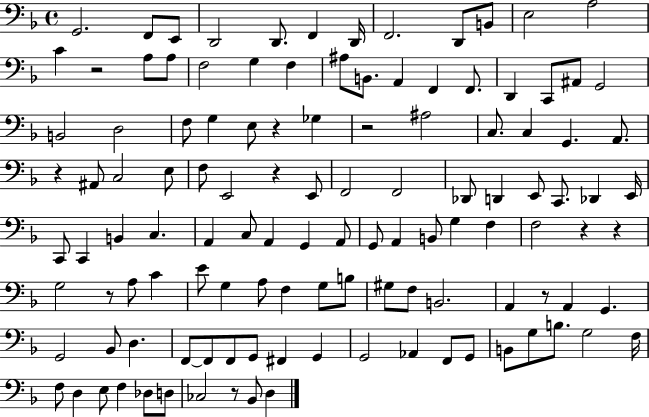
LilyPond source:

{
  \clef bass
  \time 4/4
  \defaultTimeSignature
  \key f \major
  g,2. f,8 e,8 | d,2 d,8. f,4 d,16 | f,2. d,8 b,8 | e2 a2 | \break c'4 r2 a8 a8 | f2 g4 f4 | ais8 b,8. a,4 f,4 f,8. | d,4 c,8 ais,8 g,2 | \break b,2 d2 | f8 g4 e8 r4 ges4 | r2 ais2 | c8. c4 g,4. a,8. | \break r4 ais,8 c2 e8 | f8 e,2 r4 e,8 | f,2 f,2 | des,8 d,4 e,8 c,8. des,4 e,16 | \break c,8 c,4 b,4 c4. | a,4 c8 a,4 g,4 a,8 | g,8 a,4 b,8 g4 f4 | f2 r4 r4 | \break g2 r8 a8 c'4 | e'8 g4 a8 f4 g8 b8 | gis8 f8 b,2. | a,4 r8 a,4 g,4. | \break g,2 bes,8 d4. | f,8~ f,8 f,8 g,8 fis,4 g,4 | g,2 aes,4 f,8 g,8 | b,8 g8 b8. g2 f16 | \break f8 d4 e8 f4 des8 d8 | ces2 r8 bes,8 d4 | \bar "|."
}